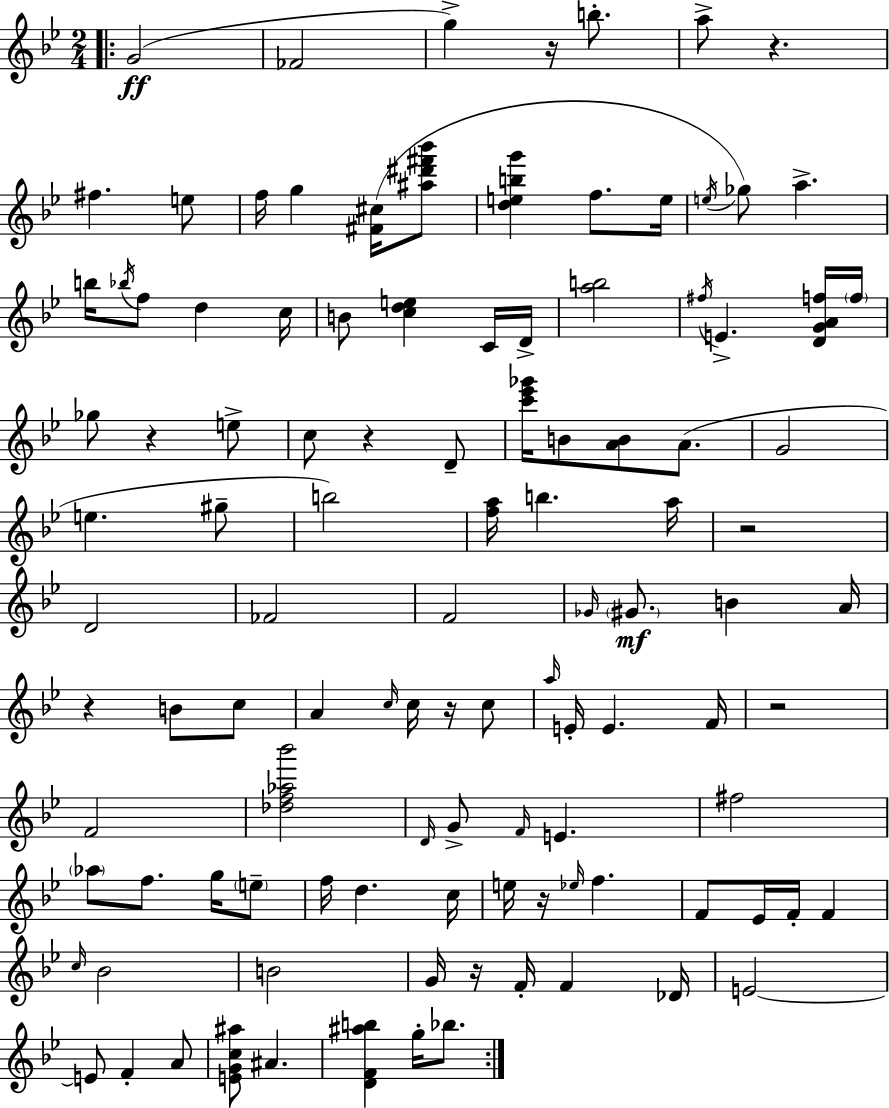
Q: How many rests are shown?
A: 10